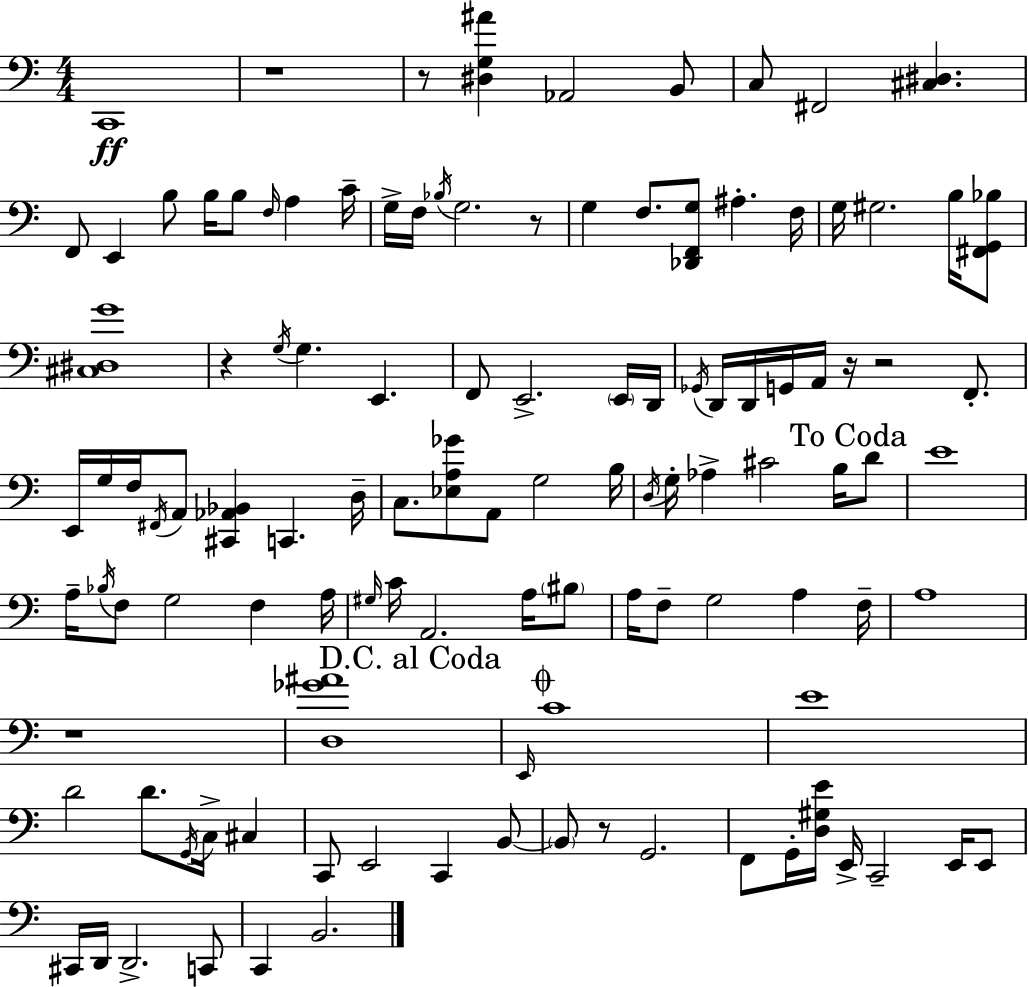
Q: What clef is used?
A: bass